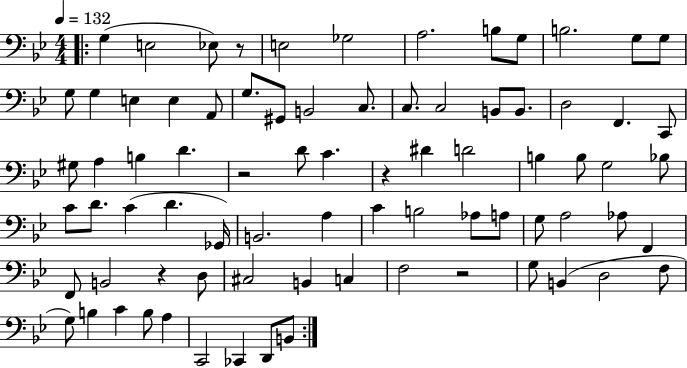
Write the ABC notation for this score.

X:1
T:
M:4/4
L:1/8
Q:1/4=132
K:Bb clef=bass
|: (G,2 =E,4 _E,) z | =E,4 _G,4 | A,6 =B, G, | =B,6 G, G, |
G, G,2 =E,2 =E,2 A,, | G,3/2 ^G,, =B,,4 C,3/2 | C,3/2 C,4 =B,, =B,,3/2 | D,4 F,,3 C,, |
^G, A,2 =B,2 D3 | z4 D C3 | z2 ^D2 =D4 | =B,2 =B, G,4 _B, |
C D3/2 (C2 D3 _G,,/2) | =B,,6 A,2 | C2 =B,4 _A, =A, | G, A,4 _A, F,,2 |
F,, =B,,4 z2 D, | ^C,4 =B,,2 =C,2 | F,4 z4 | G, (=B,,2 D,4 F, |
G,) =B,2 C2 =B, A,2 | C,,4 _C,,2 D,, =B,, :|